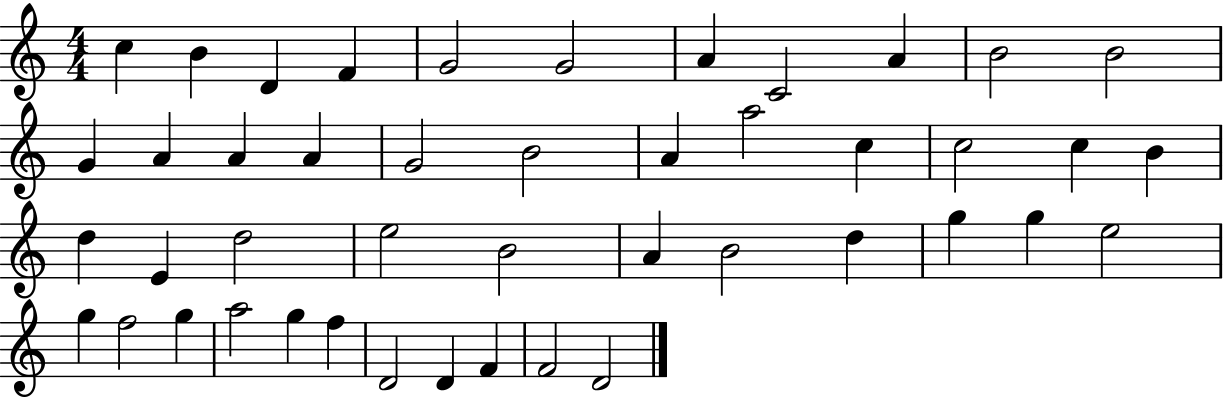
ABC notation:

X:1
T:
M:4/4
L:1/8
K:C
c2 B2 D2 F2 | G4 G4 | A2 C4 A2 | B4 B4 |
G2 A2 A2 A2 | G4 B4 | A2 a4 c2 | c4 c2 B2 |
d2 E2 d4 | e4 B4 | A2 B4 d2 | g2 g2 e4 |
g2 f4 g2 | a4 g2 f2 | D4 D2 F2 | F4 D4 |]